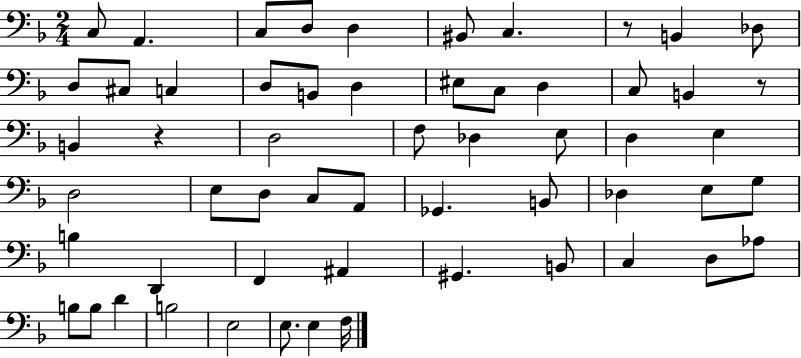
C3/e A2/q. C3/e D3/e D3/q B#2/e C3/q. R/e B2/q Db3/e D3/e C#3/e C3/q D3/e B2/e D3/q E#3/e C3/e D3/q C3/e B2/q R/e B2/q R/q D3/h F3/e Db3/q E3/e D3/q E3/q D3/h E3/e D3/e C3/e A2/e Gb2/q. B2/e Db3/q E3/e G3/e B3/q D2/q F2/q A#2/q G#2/q. B2/e C3/q D3/e Ab3/e B3/e B3/e D4/q B3/h E3/h E3/e. E3/q F3/s